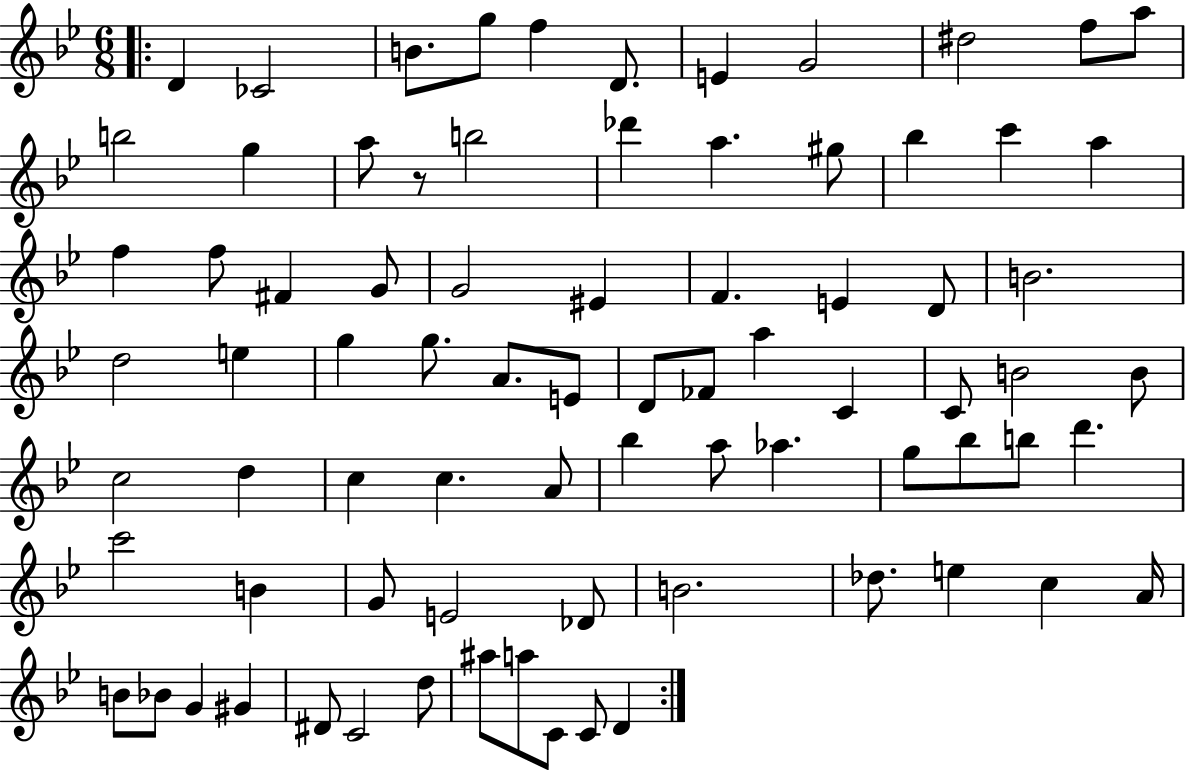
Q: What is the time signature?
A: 6/8